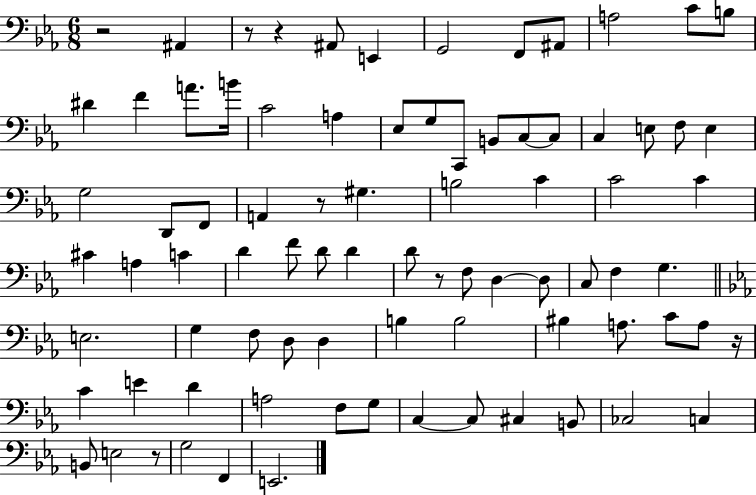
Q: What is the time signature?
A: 6/8